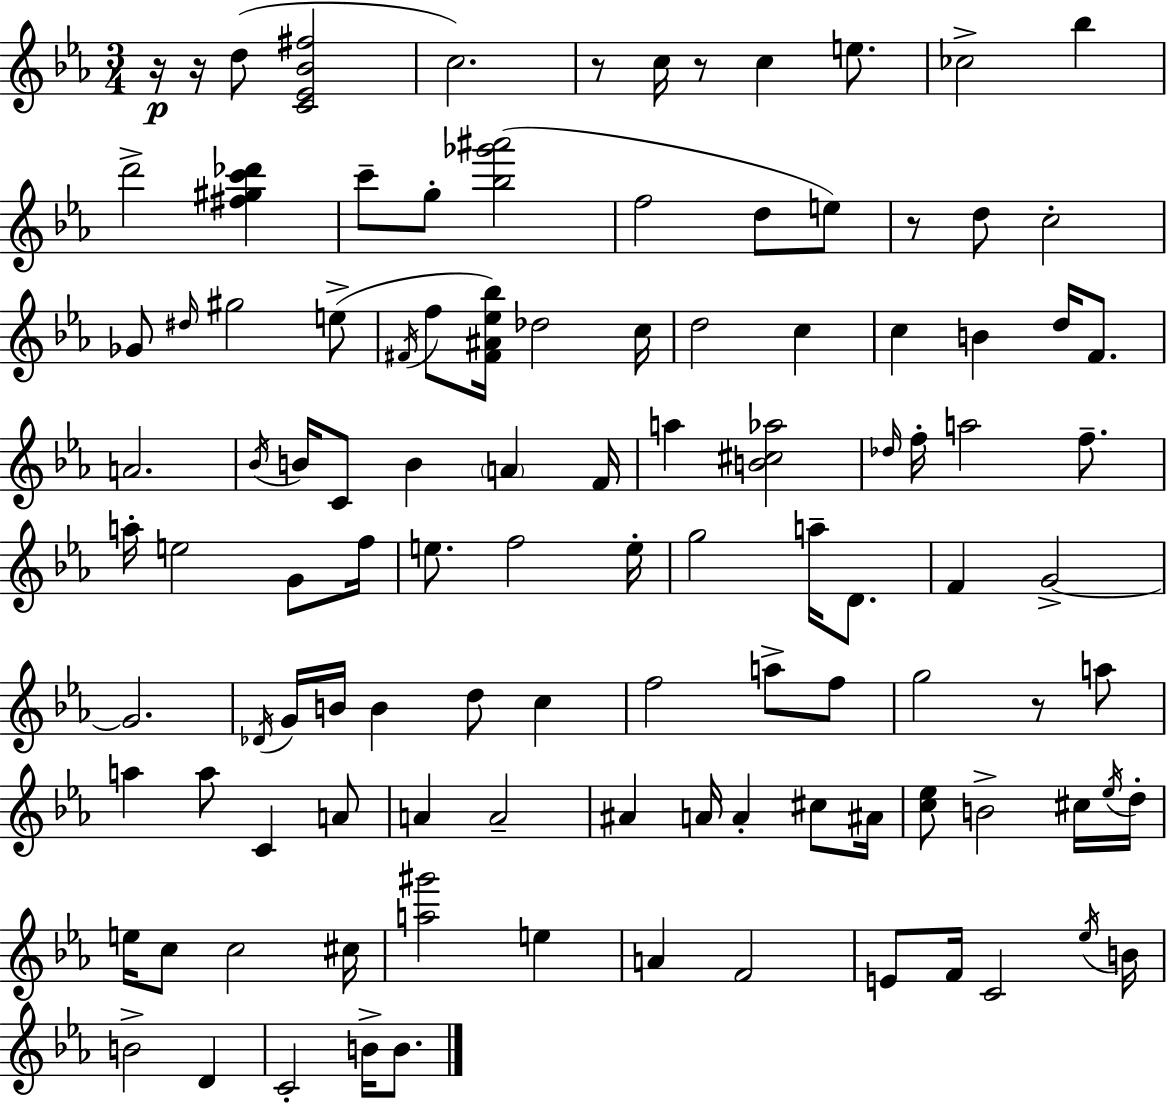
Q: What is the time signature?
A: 3/4